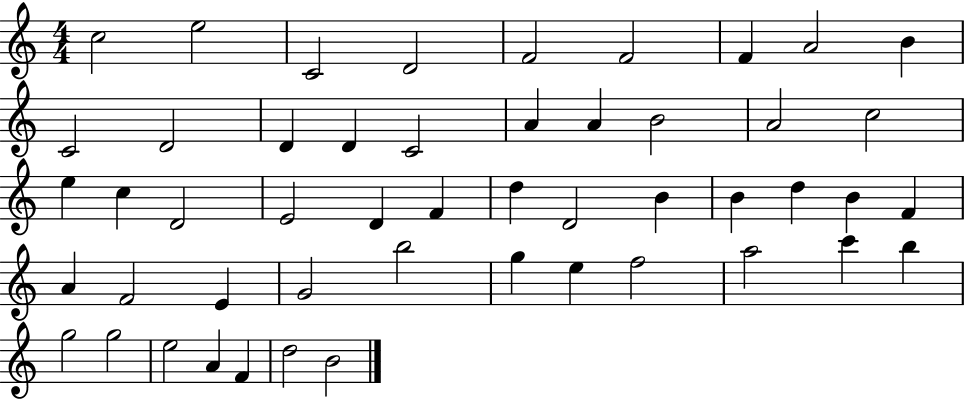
{
  \clef treble
  \numericTimeSignature
  \time 4/4
  \key c \major
  c''2 e''2 | c'2 d'2 | f'2 f'2 | f'4 a'2 b'4 | \break c'2 d'2 | d'4 d'4 c'2 | a'4 a'4 b'2 | a'2 c''2 | \break e''4 c''4 d'2 | e'2 d'4 f'4 | d''4 d'2 b'4 | b'4 d''4 b'4 f'4 | \break a'4 f'2 e'4 | g'2 b''2 | g''4 e''4 f''2 | a''2 c'''4 b''4 | \break g''2 g''2 | e''2 a'4 f'4 | d''2 b'2 | \bar "|."
}